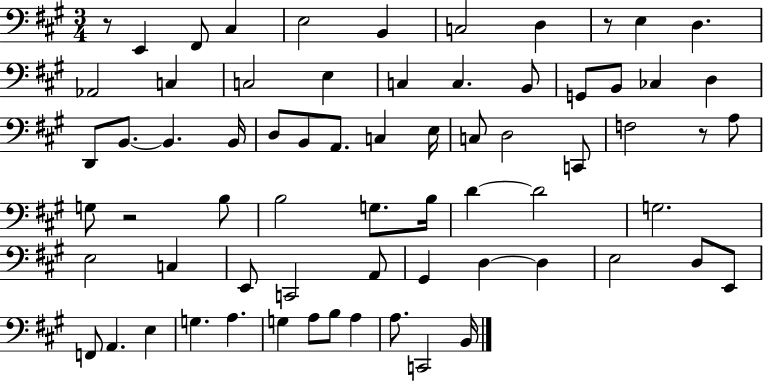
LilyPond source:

{
  \clef bass
  \numericTimeSignature
  \time 3/4
  \key a \major
  r8 e,4 fis,8 cis4 | e2 b,4 | c2 d4 | r8 e4 d4. | \break aes,2 c4 | c2 e4 | c4 c4. b,8 | g,8 b,8 ces4 d4 | \break d,8 b,8.~ b,4. b,16 | d8 b,8 a,8. c4 e16 | c8 d2 c,8 | f2 r8 a8 | \break g8 r2 b8 | b2 g8. b16 | d'4~ d'2 | g2. | \break e2 c4 | e,8 c,2 a,8 | gis,4 d4~ d4 | e2 d8 e,8 | \break f,8 a,4. e4 | g4. a4. | g4 a8 b8 a4 | a8. c,2 b,16 | \break \bar "|."
}